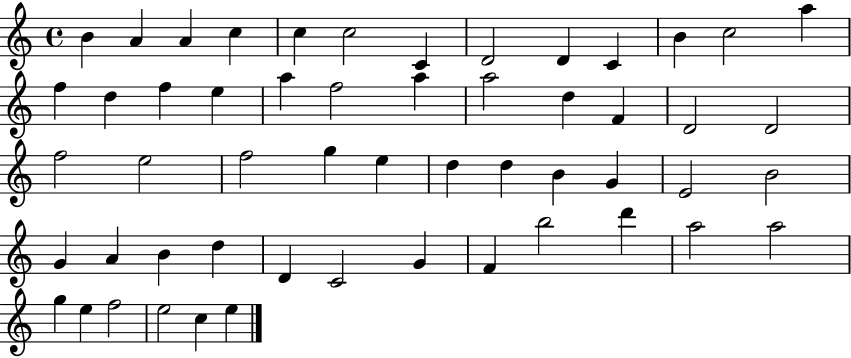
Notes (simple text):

B4/q A4/q A4/q C5/q C5/q C5/h C4/q D4/h D4/q C4/q B4/q C5/h A5/q F5/q D5/q F5/q E5/q A5/q F5/h A5/q A5/h D5/q F4/q D4/h D4/h F5/h E5/h F5/h G5/q E5/q D5/q D5/q B4/q G4/q E4/h B4/h G4/q A4/q B4/q D5/q D4/q C4/h G4/q F4/q B5/h D6/q A5/h A5/h G5/q E5/q F5/h E5/h C5/q E5/q